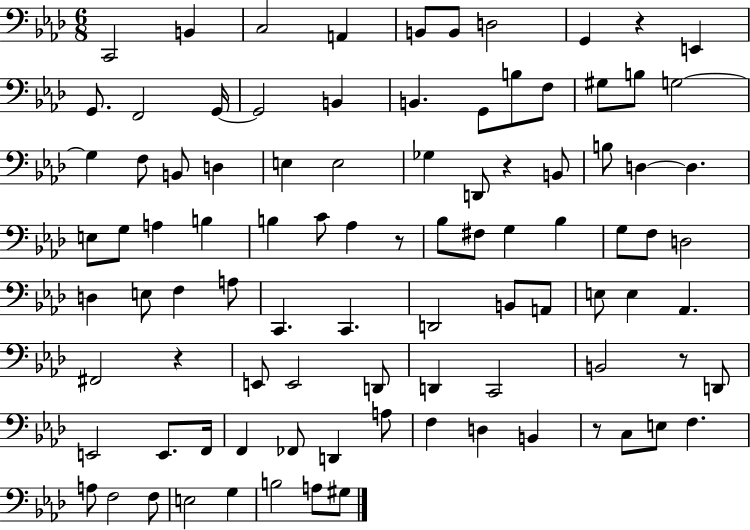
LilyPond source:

{
  \clef bass
  \numericTimeSignature
  \time 6/8
  \key aes \major
  c,2 b,4 | c2 a,4 | b,8 b,8 d2 | g,4 r4 e,4 | \break g,8. f,2 g,16~ | g,2 b,4 | b,4. g,8 b8 f8 | gis8 b8 g2~ | \break g4 f8 b,8 d4 | e4 e2 | ges4 d,8 r4 b,8 | b8 d4~ d4. | \break e8 g8 a4 b4 | b4 c'8 aes4 r8 | bes8 fis8 g4 bes4 | g8 f8 d2 | \break d4 e8 f4 a8 | c,4. c,4. | d,2 b,8 a,8 | e8 e4 aes,4. | \break fis,2 r4 | e,8 e,2 d,8 | d,4 c,2 | b,2 r8 d,8 | \break e,2 e,8. f,16 | f,4 fes,8 d,4 a8 | f4 d4 b,4 | r8 c8 e8 f4. | \break a8 f2 f8 | e2 g4 | b2 a8 gis8 | \bar "|."
}